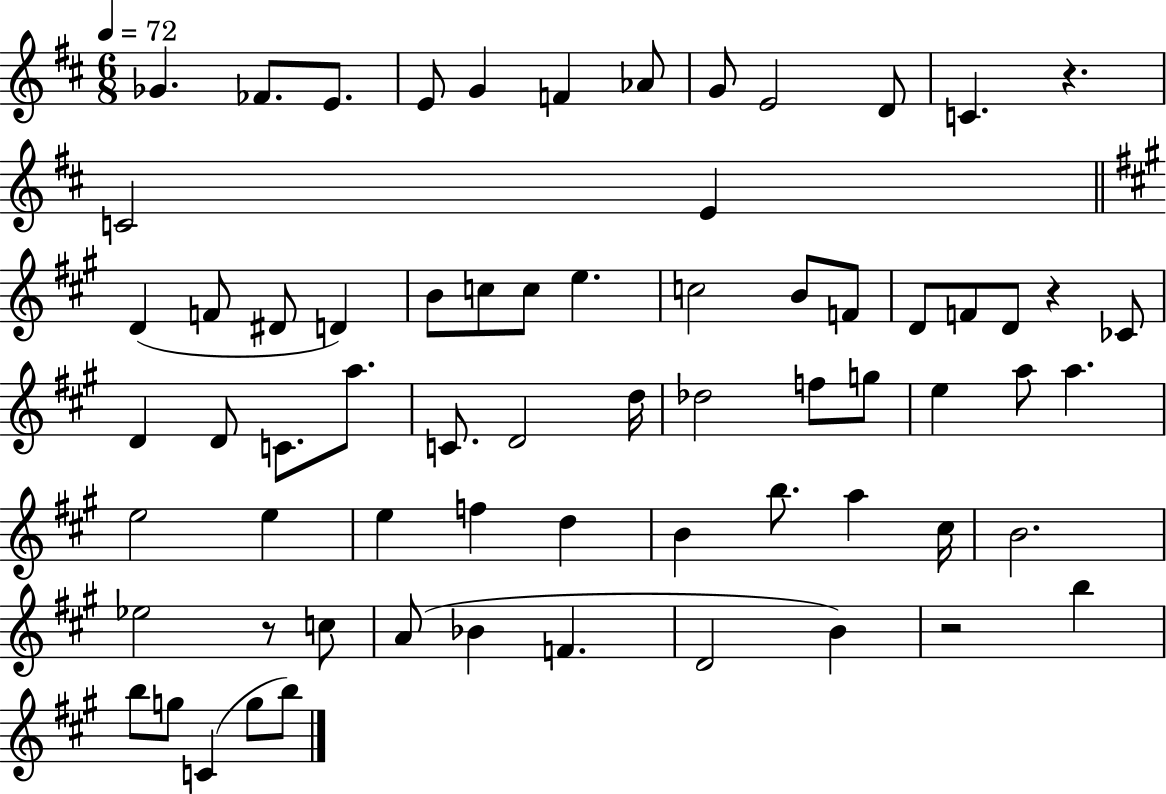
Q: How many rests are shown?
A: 4